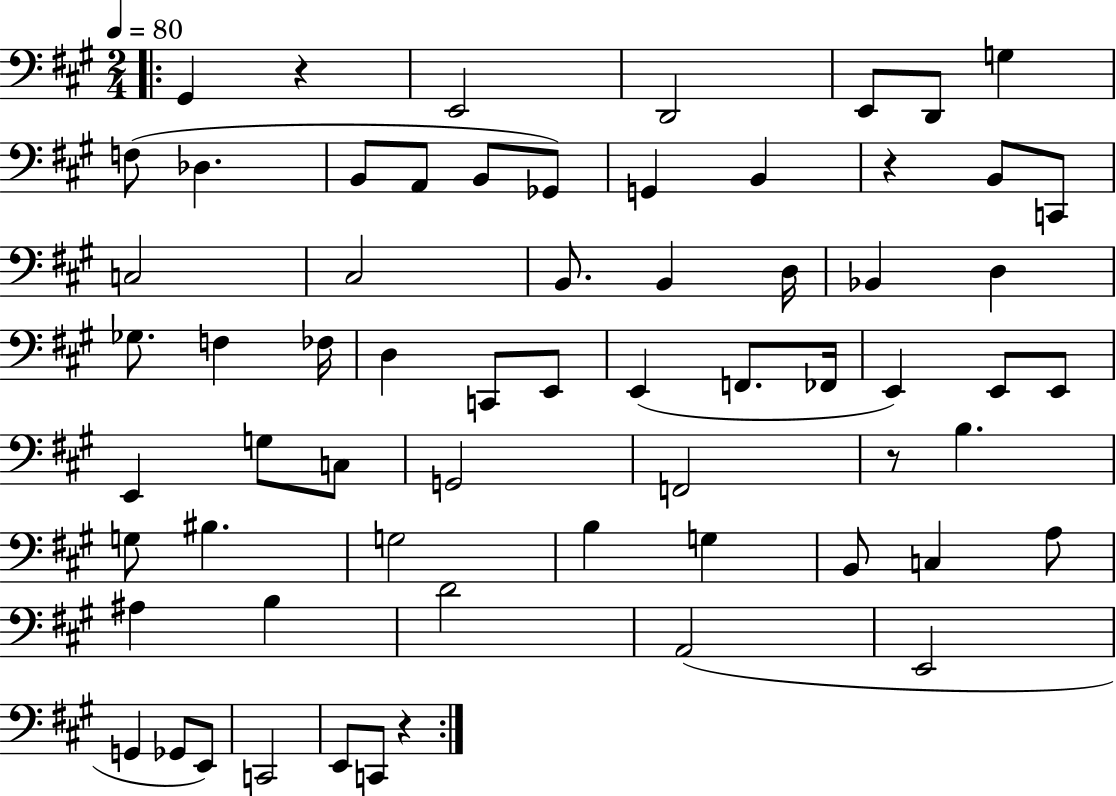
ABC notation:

X:1
T:
M:2/4
L:1/8
Q:1/4=80
K:A clef=bass
|: G,,2 z2 | E,,4 | D,,4 | E,, D,, =G,2 |
(=F, _D,3 | B,, A,, B,, _G,,) | =G,,2 B,,2 | z2 B,, =C,, |
=C,4 | C,4 | B,,3/2 B,,2 D,/2 | _B,,2 D,2 |
_G,3/2 =F,2 _F,/2 | D,2 =C,, E,, | (E,,2 =F,,3/2 _F,,/2 | E,,2) E,, E,, |
E,,2 =G, =C, | =G,,4 | =F,,4 | z B,3 |
=G, ^B,3 | =G,4 | B,2 =G,2 | B,, =C,2 A, |
^A,2 B,2 | D4 | (A,,4 | E,,4 |
=G,,2 _G,, E,,) | =C,,4 | E,, =C,, z2 :|